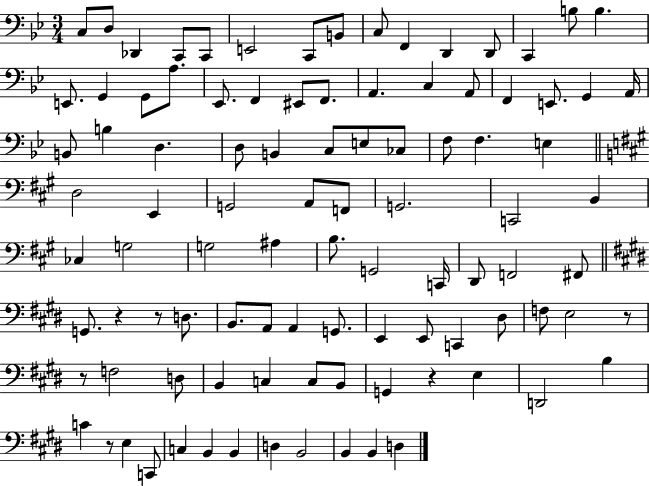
{
  \clef bass
  \numericTimeSignature
  \time 3/4
  \key bes \major
  c8 d8 des,4 c,8 c,8 | e,2 c,8 b,8 | c8 f,4 d,4 d,8 | c,4 b8 b4. | \break e,8. g,4 g,8 a8. | ees,8. f,4 eis,8 f,8. | a,4. c4 a,8 | f,4 e,8. g,4 a,16 | \break b,8 b4 d4. | d8 b,4 c8 e8 ces8 | f8 f4. e4 | \bar "||" \break \key a \major d2 e,4 | g,2 a,8 f,8 | g,2. | c,2 b,4 | \break ces4 g2 | g2 ais4 | b8. g,2 c,16 | d,8 f,2 fis,8 | \break \bar "||" \break \key e \major g,8. r4 r8 d8. | b,8. a,8 a,4 g,8. | e,4 e,8 c,4 dis8 | f8 e2 r8 | \break r8 f2 d8 | b,4 c4 c8 b,8 | g,4 r4 e4 | d,2 b4 | \break c'4 r8 e4 c,8 | c4 b,4 b,4 | d4 b,2 | b,4 b,4 d4 | \break \bar "|."
}